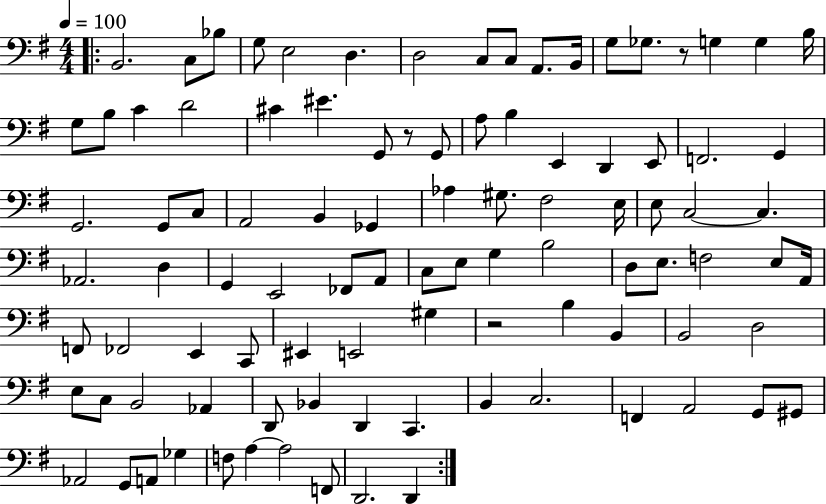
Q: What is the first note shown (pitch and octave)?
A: B2